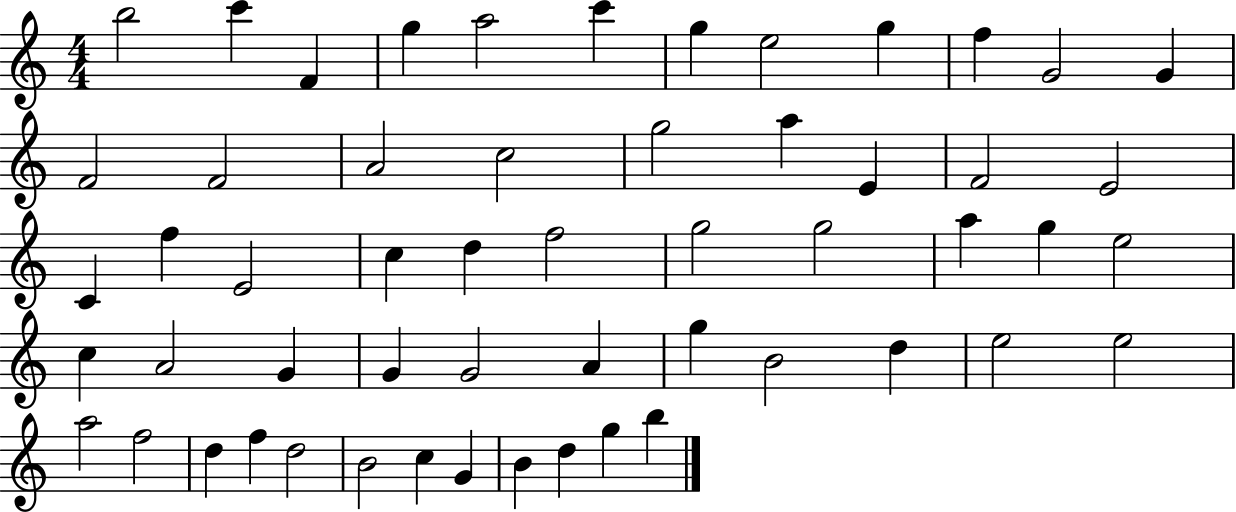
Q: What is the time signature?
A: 4/4